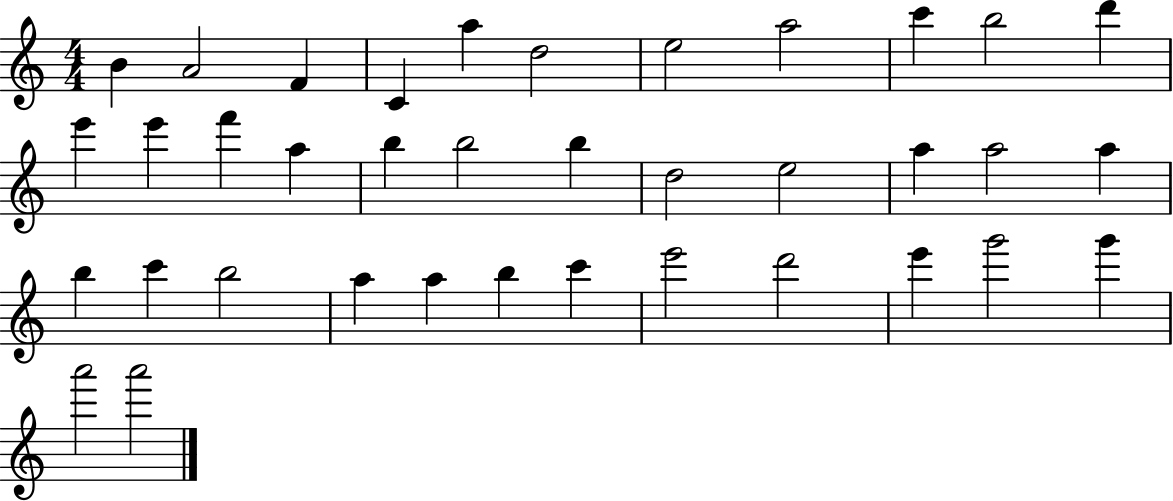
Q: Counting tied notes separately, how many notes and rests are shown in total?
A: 37